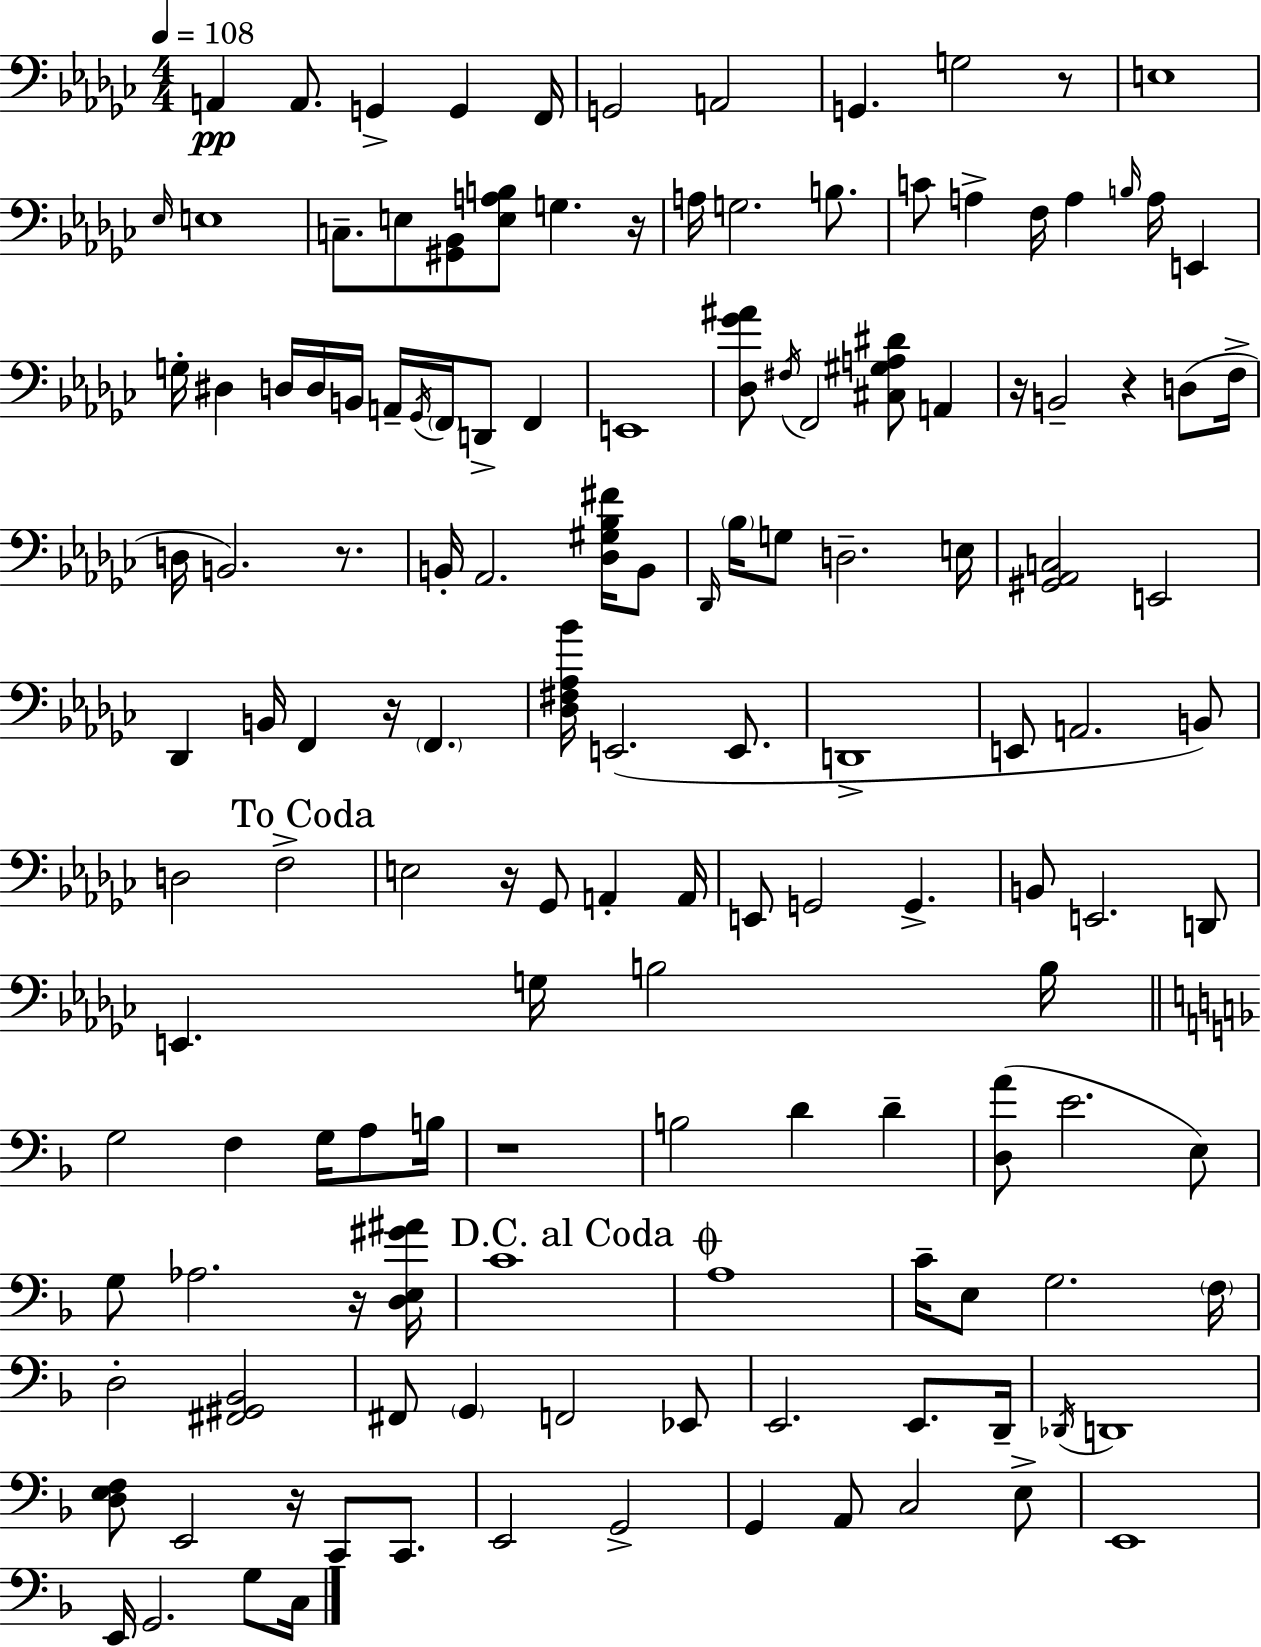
A2/q A2/e. G2/q G2/q F2/s G2/h A2/h G2/q. G3/h R/e E3/w {Eb3/s} E3/w C3/e. E3/e [G#2,Bb2]/e [E3,A3,B3]/e G3/q. R/s A3/s G3/h. B3/e. C4/e A3/q F3/s A3/q {B3/s} A3/s E2/q G3/s D#3/q D3/s D3/s B2/s A2/s {Gb2/s} F2/s D2/e F2/q E2/w [Db3,Gb4,A#4]/e {F#3/s} F2/h [C#3,G#3,A3,D#4]/e A2/q R/s B2/h R/q D3/e F3/s D3/s B2/h. R/e. B2/s Ab2/h. [Db3,G#3,Bb3,F#4]/s B2/e {Db2/s} Bb3/s G3/e D3/h. E3/s [G#2,Ab2,C3]/h E2/h Db2/q B2/s F2/q R/s F2/q. [Db3,F#3,Ab3,Bb4]/s E2/h. E2/e. D2/w E2/e A2/h. B2/e D3/h F3/h E3/h R/s Gb2/e A2/q A2/s E2/e G2/h G2/q. B2/e E2/h. D2/e E2/q. G3/s B3/h B3/s G3/h F3/q G3/s A3/e B3/s R/w B3/h D4/q D4/q [D3,A4]/e E4/h. E3/e G3/e Ab3/h. R/s [D3,E3,G#4,A#4]/s C4/w A3/w C4/s E3/e G3/h. F3/s D3/h [F#2,G#2,Bb2]/h F#2/e G2/q F2/h Eb2/e E2/h. E2/e. D2/s {Db2/s} D2/w [D3,E3,F3]/e E2/h R/s C2/e C2/e. E2/h G2/h G2/q A2/e C3/h E3/e E2/w E2/s G2/h. G3/e C3/s